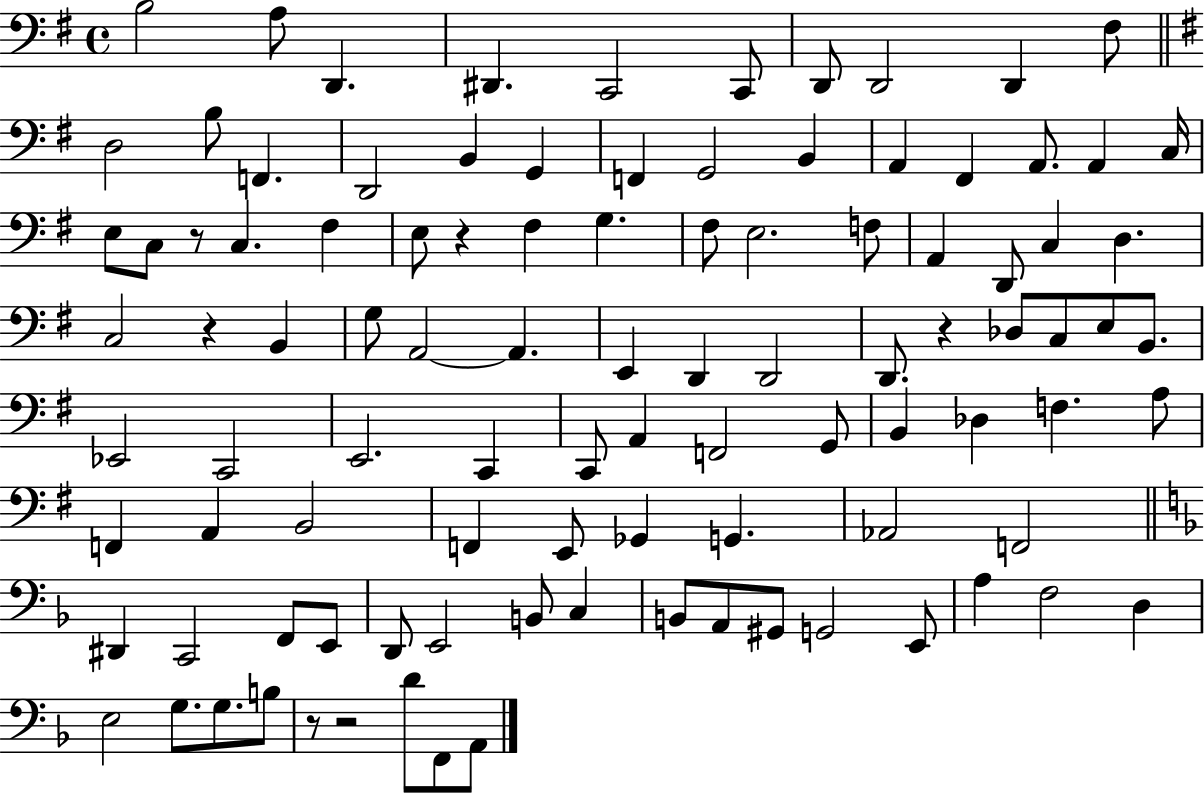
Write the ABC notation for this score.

X:1
T:
M:C
L:1/8
K:G clef=bass
B,4 A, D,,3 | ^D,,3 C,,4 C,, | D,, D,,4 D,,2 F, ||
K:G clef=bass
D,4 B, =F,,3 | D,,4 B,,2 G,,2 | =F,,2 G,,4 B,,2 | A,,2 F,,2 A,,3/2 A,,2 C,/2 |
E, C, z C,3 F,2 | E, z2 F,2 G,3 | F, E,6 =F, | A,,2 D,, C,2 D,3 |
C,4 z2 B,,2 | G, A,,4- A,,3 | E,,2 D,,2 D,,4 | D,,3/2 z2 _D, C, E, B,,3/2 |
_E,,4 C,,4 | E,,6 C,,2 | C,, A,,2 =F,,4 G,, | B,,2 _D,2 =F,3 A, |
=F,,2 A,,2 B,,4 | =F,,2 E,, _G,,2 =G,,3 | _A,,4 =F,,4 ||
K:Dm clef=bass
^D,,2 C,,4 F,, E,, | D,, E,,4 =B,, C,2 | =B,, A,, ^G,, =G,,4 E,, | A,2 F,4 D,2 |
E,4 G,3/2 G,3/2 =B, | z z4 D F,, A,, |]